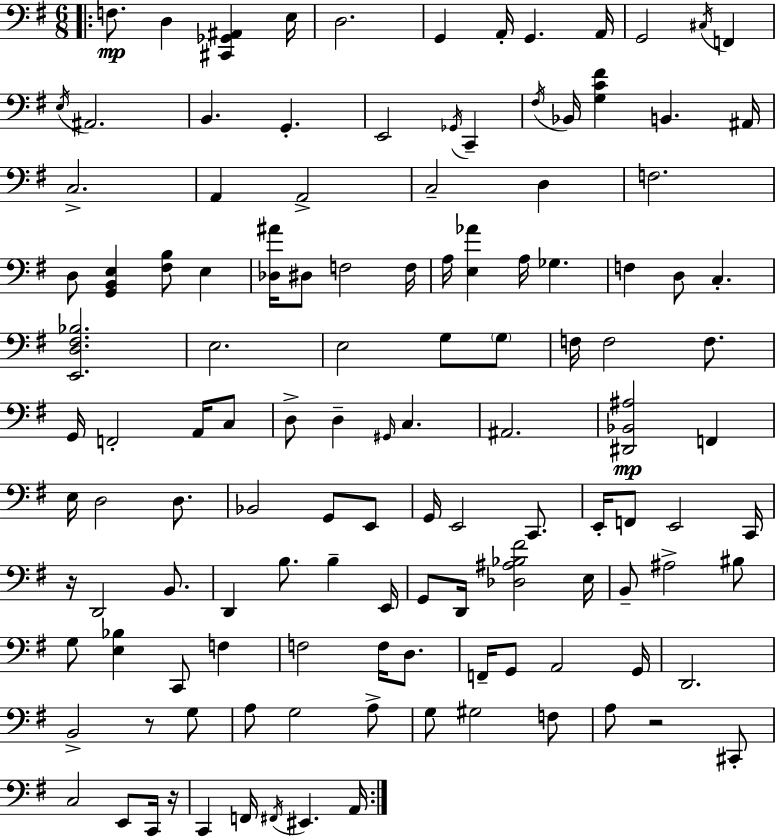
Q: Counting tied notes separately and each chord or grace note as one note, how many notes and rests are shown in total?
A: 124